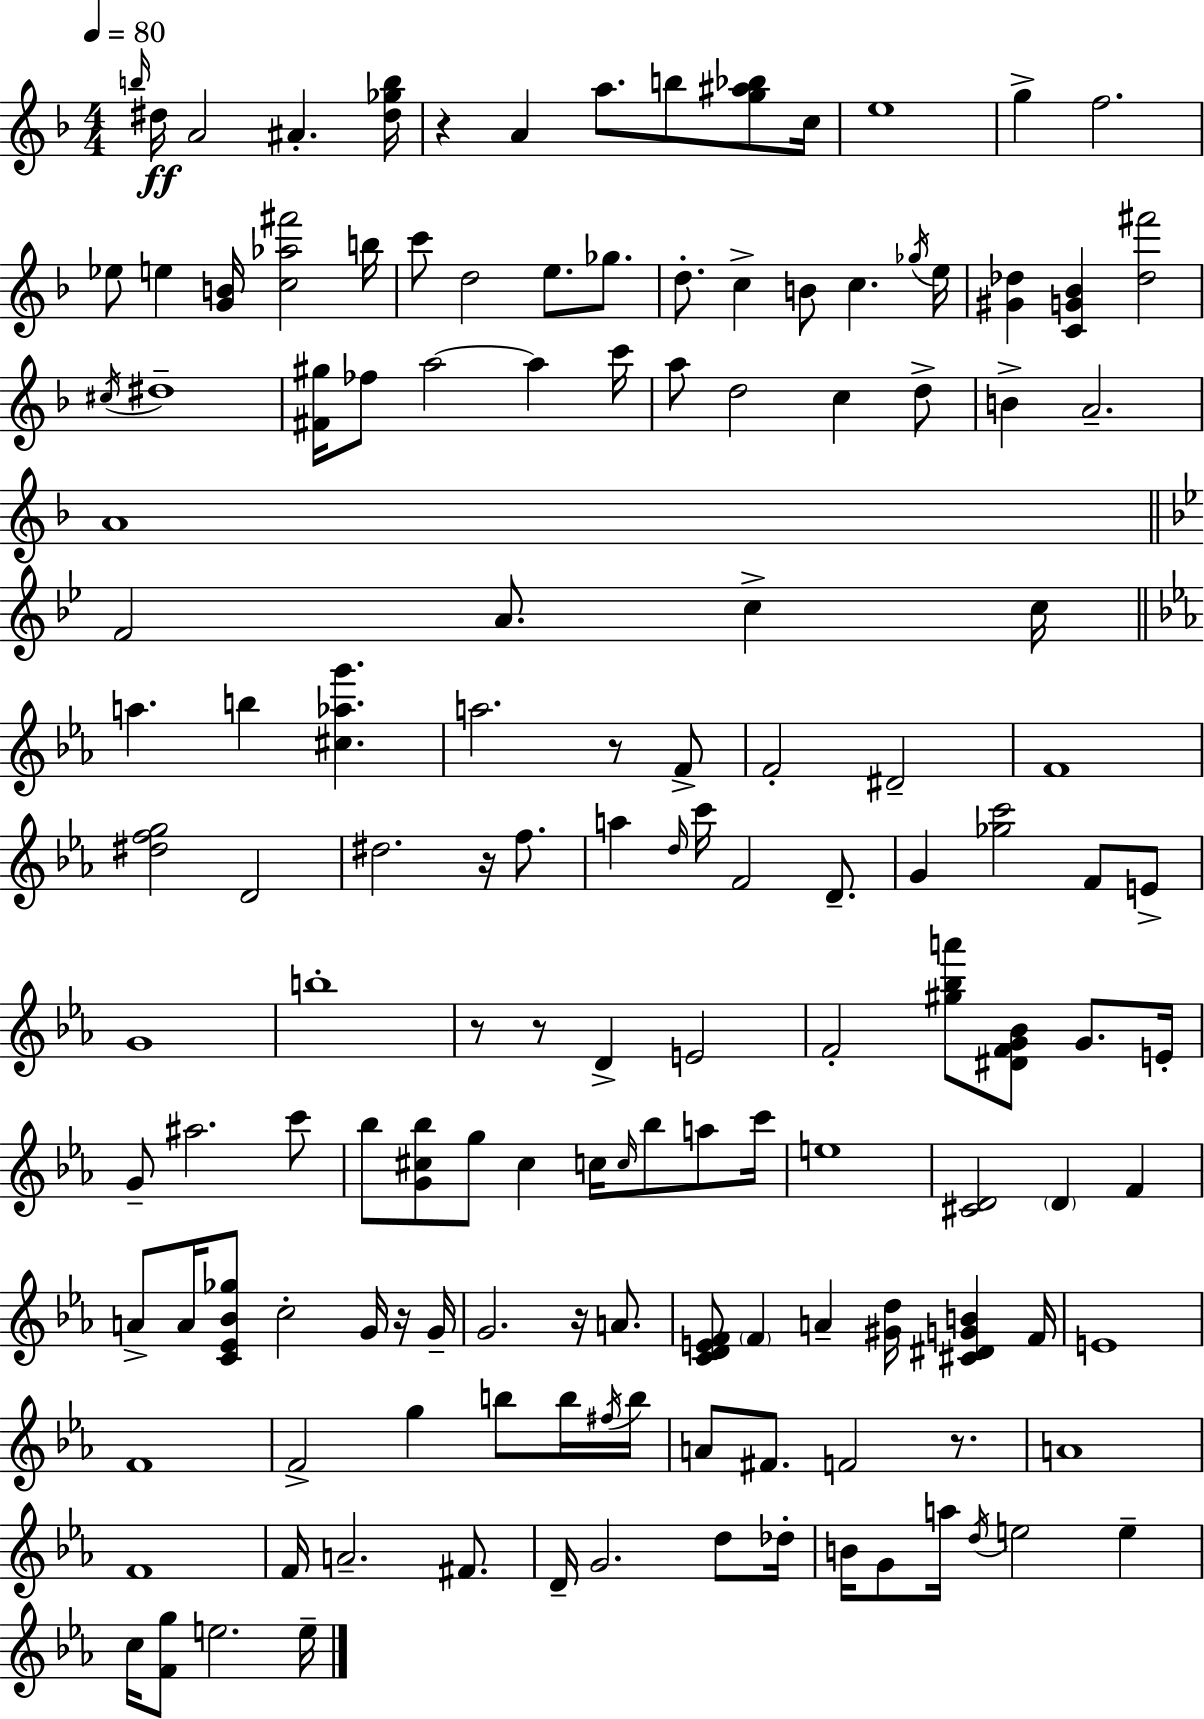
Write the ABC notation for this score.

X:1
T:
M:4/4
L:1/8
Q:1/4=80
K:F
{=b/2} !ff!^d/2 A4 .^A3 [^d_g=b]/2 | z2 A2 a3/2 =b [g^a_b] c/2 | e8 | !accent!g2 f6 |
_e =e2 [G=B]/2 [c_a^f']4 =b/2 | c' d4 e3/2 _g3/2 | .d3/2 !accent!c2 =B c3 {/_g/2} e/2 | [^G_d]2 [C=GB]2 [_d^f']4 |
{/^c/2} !tenuto!^d8 | [^F^g]/2 _f a4- a2 c'/2 | a d4 c2 !accent!d | !accent!=B2 !tenuto!A6 |
A8 ||
K:Bb
F4 A3/2 !accent!c2 c/2 ||
K:Eb
=a3 =b2 [^c_ag']3 | =a6 z !accent!F | .F4 !tenuto!^D4 | F8 |
[^dfg]4 =D4 | ^d6 z/2 f3/2 | =a2 {d/2} c'/2 F4 !tenuto!D3/2 | G2 [_gc']4 F !accent!=E |
G8 | .=b8 | z z !accent!D2 =E4 | .F4 [^gb=a'] [^DF=GB] =G3/2 .=E/2 |
!tenuto!G ^a6 c' | b [G^cb] g ^c2 =c/2 {=c/2} b =a =c'/2 | =e8 | [^CD]4 D2 F2 |
!accent!=A =A/2 [CEB_g] .c4 =G/2 z/2 !tenuto!=G/2 | G6 z/2 =A3/2 | [CD=EF] F2 !tenuto!=A2 [^Gd]/2 [^C^D=G=B]2 F/2 | =E8 |
F8 | !accent!F4 g2 =b =b/2 {/^f/2} =b/2 | =A ^F3/2 =F4 z3/2 | =A8 |
F8 | F/2 !tenuto!=A6 ^F3/2 | !tenuto!D/2 G6 d ._d/2 | =B/2 G =a/2 {/d/2} =e4 !tenuto!=e2 |
c/2 [Fg] =e6 !tenuto!=e/2 |]